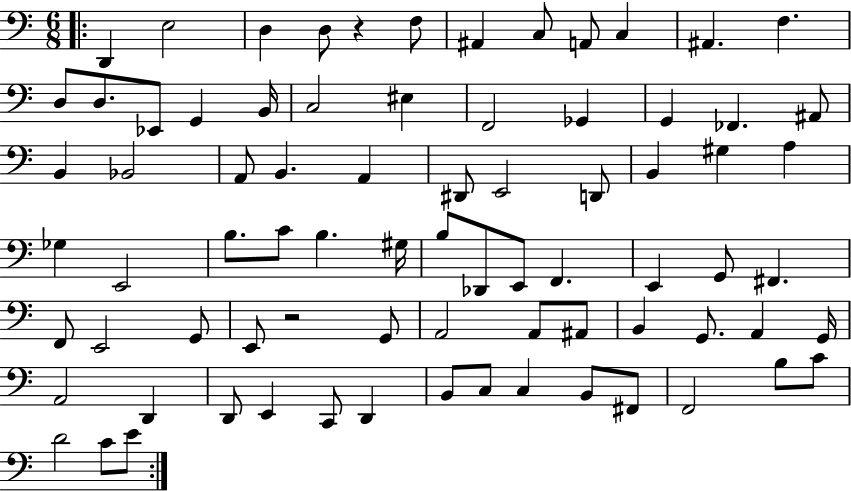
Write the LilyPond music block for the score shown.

{
  \clef bass
  \numericTimeSignature
  \time 6/8
  \key c \major
  \repeat volta 2 { \bar ".|:" d,4 e2 | d4 d8 r4 f8 | ais,4 c8 a,8 c4 | ais,4. f4. | \break d8 d8. ees,8 g,4 b,16 | c2 eis4 | f,2 ges,4 | g,4 fes,4. ais,8 | \break b,4 bes,2 | a,8 b,4. a,4 | dis,8 e,2 d,8 | b,4 gis4 a4 | \break ges4 e,2 | b8. c'8 b4. gis16 | b8 des,8 e,8 f,4. | e,4 g,8 fis,4. | \break f,8 e,2 g,8 | e,8 r2 g,8 | a,2 a,8 ais,8 | b,4 g,8. a,4 g,16 | \break a,2 d,4 | d,8 e,4 c,8 d,4 | b,8 c8 c4 b,8 fis,8 | f,2 b8 c'8 | \break d'2 c'8 e'8 | }
}